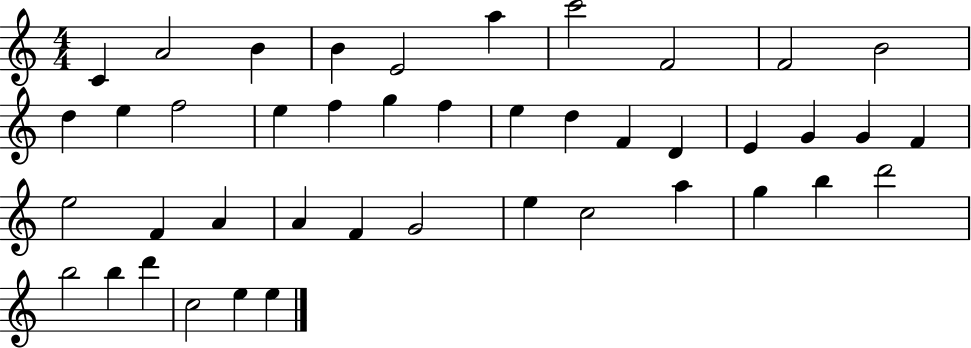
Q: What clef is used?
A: treble